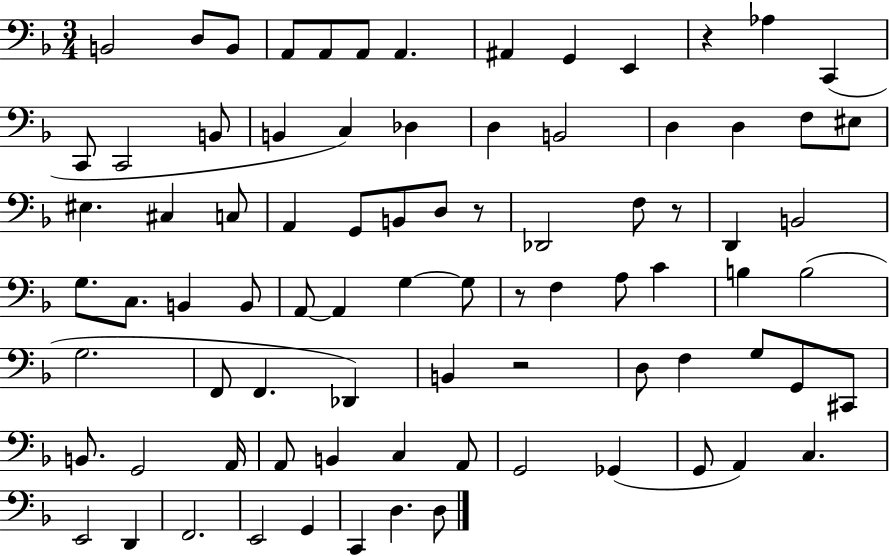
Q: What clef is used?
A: bass